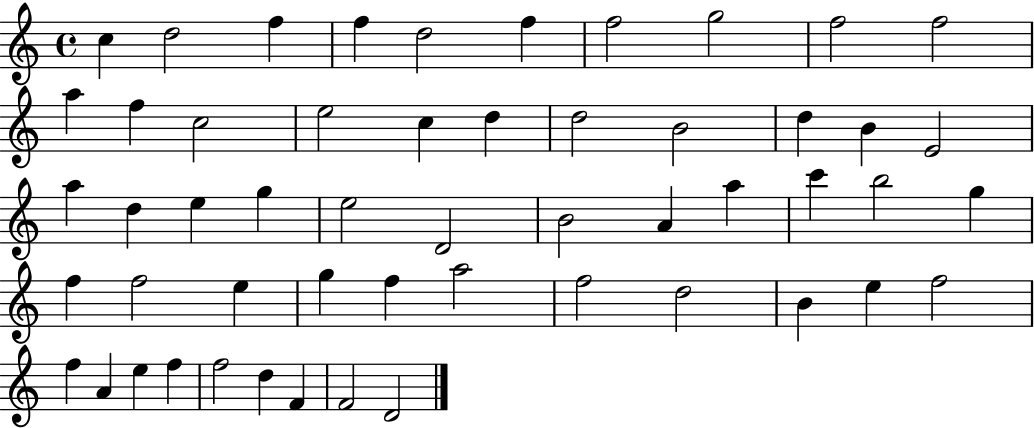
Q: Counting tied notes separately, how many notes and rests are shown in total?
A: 53